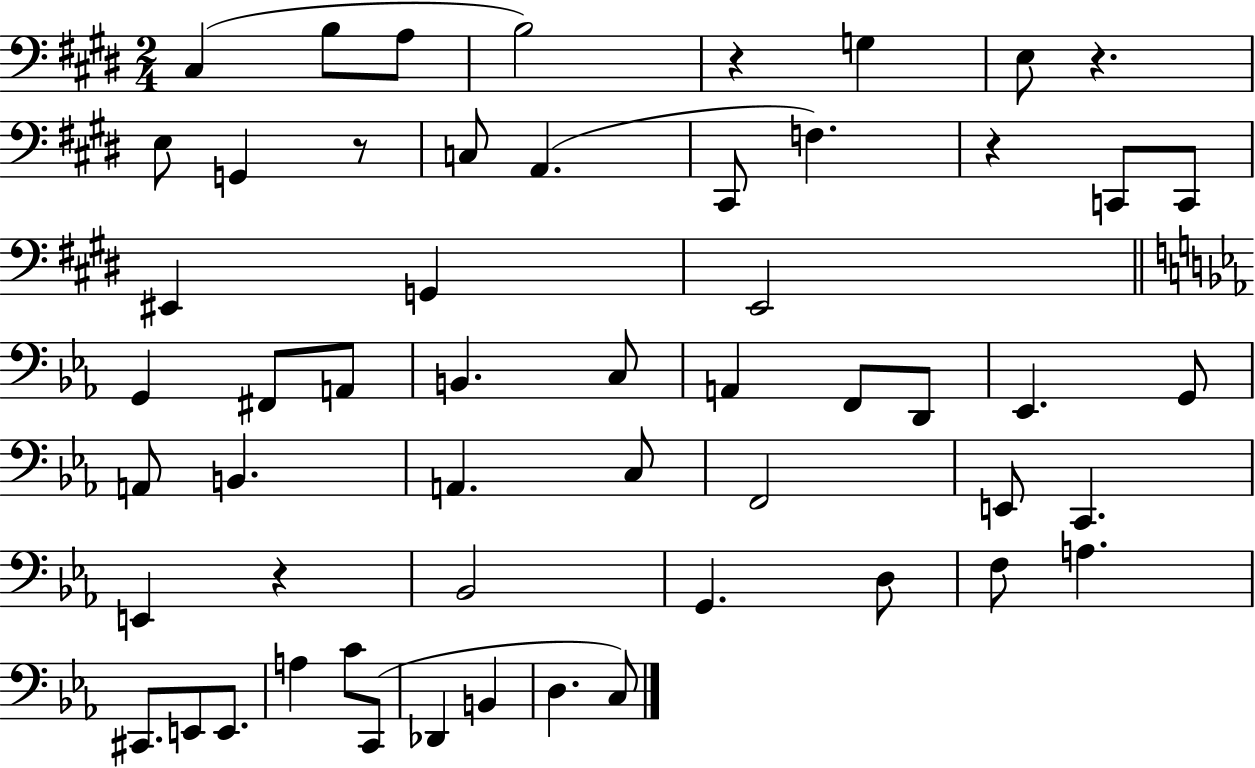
C#3/q B3/e A3/e B3/h R/q G3/q E3/e R/q. E3/e G2/q R/e C3/e A2/q. C#2/e F3/q. R/q C2/e C2/e E#2/q G2/q E2/h G2/q F#2/e A2/e B2/q. C3/e A2/q F2/e D2/e Eb2/q. G2/e A2/e B2/q. A2/q. C3/e F2/h E2/e C2/q. E2/q R/q Bb2/h G2/q. D3/e F3/e A3/q. C#2/e. E2/e E2/e. A3/q C4/e C2/e Db2/q B2/q D3/q. C3/e